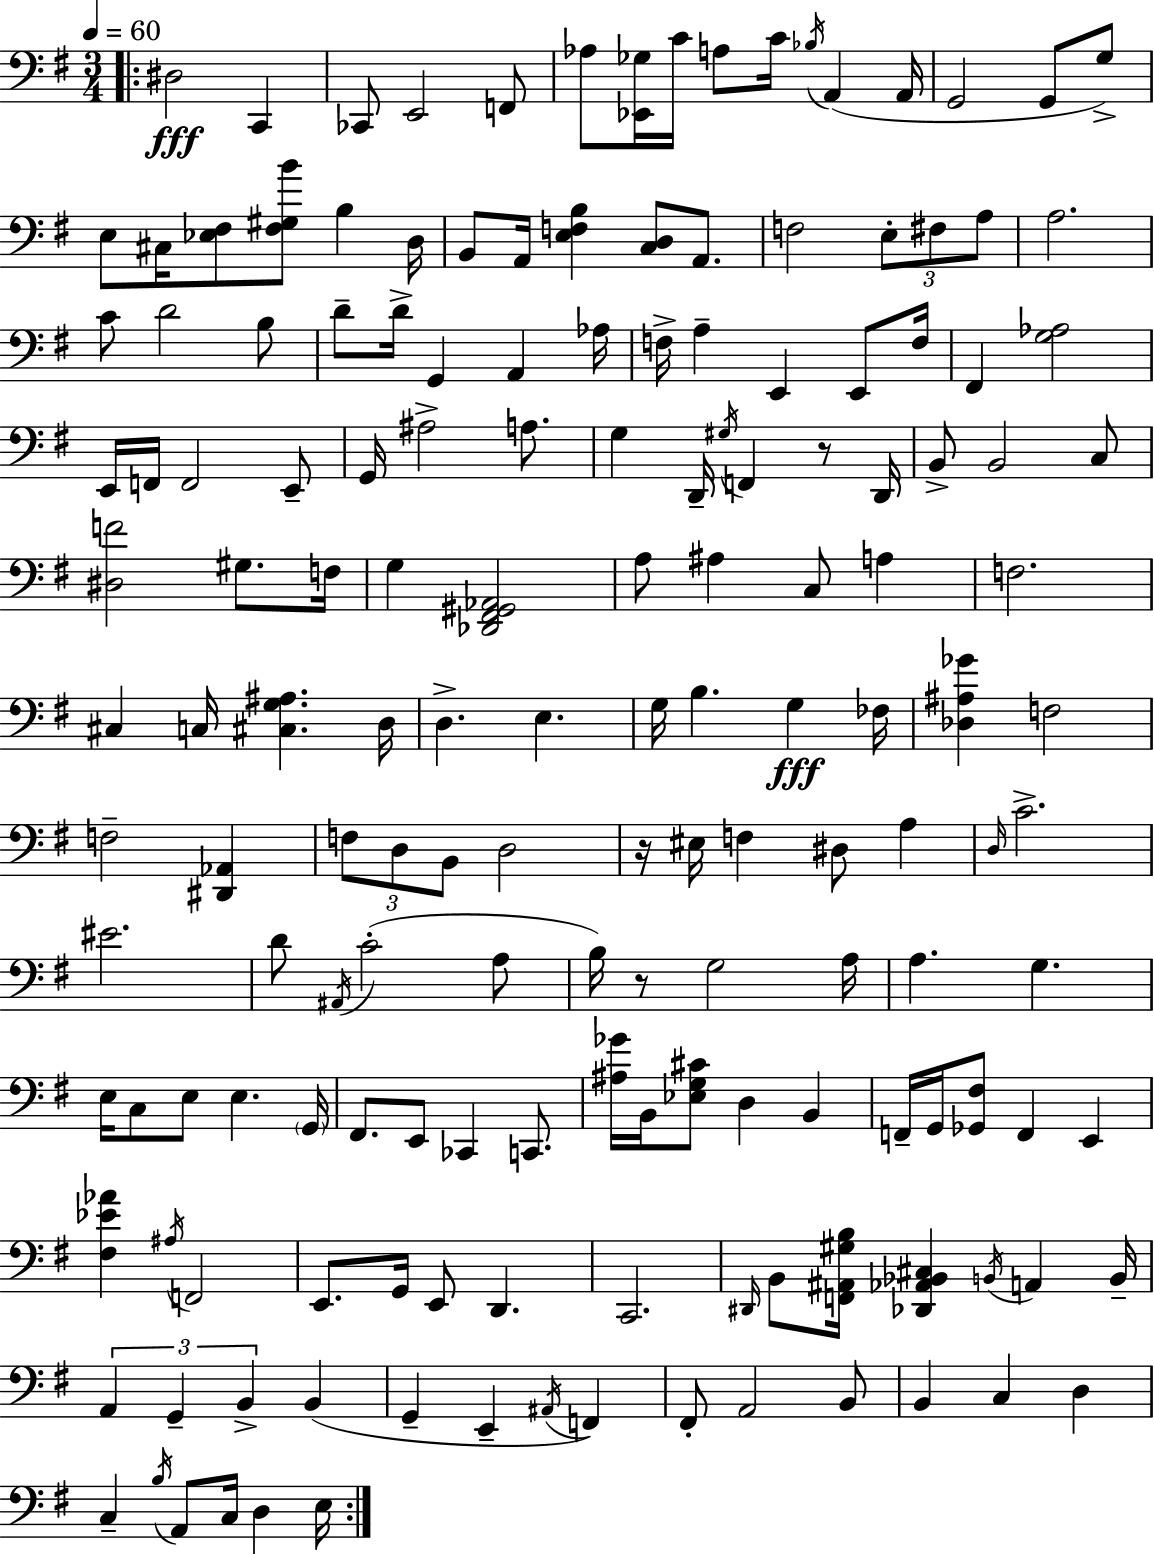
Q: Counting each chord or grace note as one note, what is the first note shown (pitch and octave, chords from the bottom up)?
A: D#3